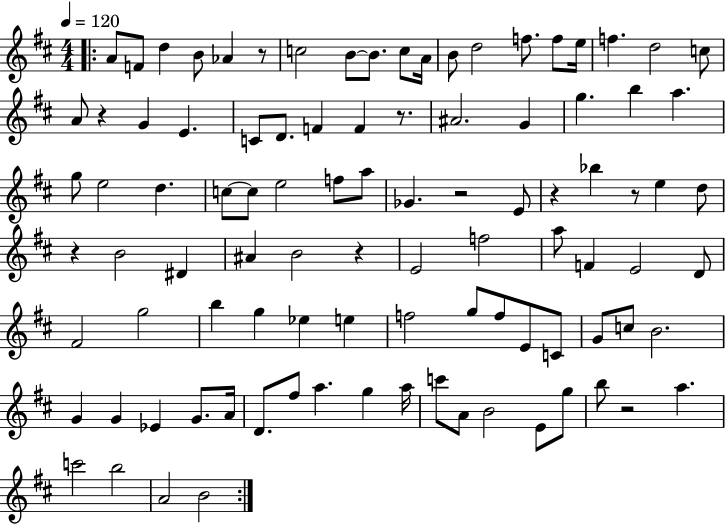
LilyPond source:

{
  \clef treble
  \numericTimeSignature
  \time 4/4
  \key d \major
  \tempo 4 = 120
  \repeat volta 2 { \bar ".|:" a'8 f'8 d''4 b'8 aes'4 r8 | c''2 b'8~ b'8. c''8 a'16 | b'8 d''2 f''8. f''8 e''16 | f''4. d''2 c''8 | \break a'8 r4 g'4 e'4. | c'8 d'8. f'4 f'4 r8. | ais'2. g'4 | g''4. b''4 a''4. | \break g''8 e''2 d''4. | c''8~ c''8 e''2 f''8 a''8 | ges'4. r2 e'8 | r4 bes''4 r8 e''4 d''8 | \break r4 b'2 dis'4 | ais'4 b'2 r4 | e'2 f''2 | a''8 f'4 e'2 d'8 | \break fis'2 g''2 | b''4 g''4 ees''4 e''4 | f''2 g''8 f''8 e'8 c'8 | g'8 c''8 b'2. | \break g'4 g'4 ees'4 g'8. a'16 | d'8. fis''8 a''4. g''4 a''16 | c'''8 a'8 b'2 e'8 g''8 | b''8 r2 a''4. | \break c'''2 b''2 | a'2 b'2 | }
}